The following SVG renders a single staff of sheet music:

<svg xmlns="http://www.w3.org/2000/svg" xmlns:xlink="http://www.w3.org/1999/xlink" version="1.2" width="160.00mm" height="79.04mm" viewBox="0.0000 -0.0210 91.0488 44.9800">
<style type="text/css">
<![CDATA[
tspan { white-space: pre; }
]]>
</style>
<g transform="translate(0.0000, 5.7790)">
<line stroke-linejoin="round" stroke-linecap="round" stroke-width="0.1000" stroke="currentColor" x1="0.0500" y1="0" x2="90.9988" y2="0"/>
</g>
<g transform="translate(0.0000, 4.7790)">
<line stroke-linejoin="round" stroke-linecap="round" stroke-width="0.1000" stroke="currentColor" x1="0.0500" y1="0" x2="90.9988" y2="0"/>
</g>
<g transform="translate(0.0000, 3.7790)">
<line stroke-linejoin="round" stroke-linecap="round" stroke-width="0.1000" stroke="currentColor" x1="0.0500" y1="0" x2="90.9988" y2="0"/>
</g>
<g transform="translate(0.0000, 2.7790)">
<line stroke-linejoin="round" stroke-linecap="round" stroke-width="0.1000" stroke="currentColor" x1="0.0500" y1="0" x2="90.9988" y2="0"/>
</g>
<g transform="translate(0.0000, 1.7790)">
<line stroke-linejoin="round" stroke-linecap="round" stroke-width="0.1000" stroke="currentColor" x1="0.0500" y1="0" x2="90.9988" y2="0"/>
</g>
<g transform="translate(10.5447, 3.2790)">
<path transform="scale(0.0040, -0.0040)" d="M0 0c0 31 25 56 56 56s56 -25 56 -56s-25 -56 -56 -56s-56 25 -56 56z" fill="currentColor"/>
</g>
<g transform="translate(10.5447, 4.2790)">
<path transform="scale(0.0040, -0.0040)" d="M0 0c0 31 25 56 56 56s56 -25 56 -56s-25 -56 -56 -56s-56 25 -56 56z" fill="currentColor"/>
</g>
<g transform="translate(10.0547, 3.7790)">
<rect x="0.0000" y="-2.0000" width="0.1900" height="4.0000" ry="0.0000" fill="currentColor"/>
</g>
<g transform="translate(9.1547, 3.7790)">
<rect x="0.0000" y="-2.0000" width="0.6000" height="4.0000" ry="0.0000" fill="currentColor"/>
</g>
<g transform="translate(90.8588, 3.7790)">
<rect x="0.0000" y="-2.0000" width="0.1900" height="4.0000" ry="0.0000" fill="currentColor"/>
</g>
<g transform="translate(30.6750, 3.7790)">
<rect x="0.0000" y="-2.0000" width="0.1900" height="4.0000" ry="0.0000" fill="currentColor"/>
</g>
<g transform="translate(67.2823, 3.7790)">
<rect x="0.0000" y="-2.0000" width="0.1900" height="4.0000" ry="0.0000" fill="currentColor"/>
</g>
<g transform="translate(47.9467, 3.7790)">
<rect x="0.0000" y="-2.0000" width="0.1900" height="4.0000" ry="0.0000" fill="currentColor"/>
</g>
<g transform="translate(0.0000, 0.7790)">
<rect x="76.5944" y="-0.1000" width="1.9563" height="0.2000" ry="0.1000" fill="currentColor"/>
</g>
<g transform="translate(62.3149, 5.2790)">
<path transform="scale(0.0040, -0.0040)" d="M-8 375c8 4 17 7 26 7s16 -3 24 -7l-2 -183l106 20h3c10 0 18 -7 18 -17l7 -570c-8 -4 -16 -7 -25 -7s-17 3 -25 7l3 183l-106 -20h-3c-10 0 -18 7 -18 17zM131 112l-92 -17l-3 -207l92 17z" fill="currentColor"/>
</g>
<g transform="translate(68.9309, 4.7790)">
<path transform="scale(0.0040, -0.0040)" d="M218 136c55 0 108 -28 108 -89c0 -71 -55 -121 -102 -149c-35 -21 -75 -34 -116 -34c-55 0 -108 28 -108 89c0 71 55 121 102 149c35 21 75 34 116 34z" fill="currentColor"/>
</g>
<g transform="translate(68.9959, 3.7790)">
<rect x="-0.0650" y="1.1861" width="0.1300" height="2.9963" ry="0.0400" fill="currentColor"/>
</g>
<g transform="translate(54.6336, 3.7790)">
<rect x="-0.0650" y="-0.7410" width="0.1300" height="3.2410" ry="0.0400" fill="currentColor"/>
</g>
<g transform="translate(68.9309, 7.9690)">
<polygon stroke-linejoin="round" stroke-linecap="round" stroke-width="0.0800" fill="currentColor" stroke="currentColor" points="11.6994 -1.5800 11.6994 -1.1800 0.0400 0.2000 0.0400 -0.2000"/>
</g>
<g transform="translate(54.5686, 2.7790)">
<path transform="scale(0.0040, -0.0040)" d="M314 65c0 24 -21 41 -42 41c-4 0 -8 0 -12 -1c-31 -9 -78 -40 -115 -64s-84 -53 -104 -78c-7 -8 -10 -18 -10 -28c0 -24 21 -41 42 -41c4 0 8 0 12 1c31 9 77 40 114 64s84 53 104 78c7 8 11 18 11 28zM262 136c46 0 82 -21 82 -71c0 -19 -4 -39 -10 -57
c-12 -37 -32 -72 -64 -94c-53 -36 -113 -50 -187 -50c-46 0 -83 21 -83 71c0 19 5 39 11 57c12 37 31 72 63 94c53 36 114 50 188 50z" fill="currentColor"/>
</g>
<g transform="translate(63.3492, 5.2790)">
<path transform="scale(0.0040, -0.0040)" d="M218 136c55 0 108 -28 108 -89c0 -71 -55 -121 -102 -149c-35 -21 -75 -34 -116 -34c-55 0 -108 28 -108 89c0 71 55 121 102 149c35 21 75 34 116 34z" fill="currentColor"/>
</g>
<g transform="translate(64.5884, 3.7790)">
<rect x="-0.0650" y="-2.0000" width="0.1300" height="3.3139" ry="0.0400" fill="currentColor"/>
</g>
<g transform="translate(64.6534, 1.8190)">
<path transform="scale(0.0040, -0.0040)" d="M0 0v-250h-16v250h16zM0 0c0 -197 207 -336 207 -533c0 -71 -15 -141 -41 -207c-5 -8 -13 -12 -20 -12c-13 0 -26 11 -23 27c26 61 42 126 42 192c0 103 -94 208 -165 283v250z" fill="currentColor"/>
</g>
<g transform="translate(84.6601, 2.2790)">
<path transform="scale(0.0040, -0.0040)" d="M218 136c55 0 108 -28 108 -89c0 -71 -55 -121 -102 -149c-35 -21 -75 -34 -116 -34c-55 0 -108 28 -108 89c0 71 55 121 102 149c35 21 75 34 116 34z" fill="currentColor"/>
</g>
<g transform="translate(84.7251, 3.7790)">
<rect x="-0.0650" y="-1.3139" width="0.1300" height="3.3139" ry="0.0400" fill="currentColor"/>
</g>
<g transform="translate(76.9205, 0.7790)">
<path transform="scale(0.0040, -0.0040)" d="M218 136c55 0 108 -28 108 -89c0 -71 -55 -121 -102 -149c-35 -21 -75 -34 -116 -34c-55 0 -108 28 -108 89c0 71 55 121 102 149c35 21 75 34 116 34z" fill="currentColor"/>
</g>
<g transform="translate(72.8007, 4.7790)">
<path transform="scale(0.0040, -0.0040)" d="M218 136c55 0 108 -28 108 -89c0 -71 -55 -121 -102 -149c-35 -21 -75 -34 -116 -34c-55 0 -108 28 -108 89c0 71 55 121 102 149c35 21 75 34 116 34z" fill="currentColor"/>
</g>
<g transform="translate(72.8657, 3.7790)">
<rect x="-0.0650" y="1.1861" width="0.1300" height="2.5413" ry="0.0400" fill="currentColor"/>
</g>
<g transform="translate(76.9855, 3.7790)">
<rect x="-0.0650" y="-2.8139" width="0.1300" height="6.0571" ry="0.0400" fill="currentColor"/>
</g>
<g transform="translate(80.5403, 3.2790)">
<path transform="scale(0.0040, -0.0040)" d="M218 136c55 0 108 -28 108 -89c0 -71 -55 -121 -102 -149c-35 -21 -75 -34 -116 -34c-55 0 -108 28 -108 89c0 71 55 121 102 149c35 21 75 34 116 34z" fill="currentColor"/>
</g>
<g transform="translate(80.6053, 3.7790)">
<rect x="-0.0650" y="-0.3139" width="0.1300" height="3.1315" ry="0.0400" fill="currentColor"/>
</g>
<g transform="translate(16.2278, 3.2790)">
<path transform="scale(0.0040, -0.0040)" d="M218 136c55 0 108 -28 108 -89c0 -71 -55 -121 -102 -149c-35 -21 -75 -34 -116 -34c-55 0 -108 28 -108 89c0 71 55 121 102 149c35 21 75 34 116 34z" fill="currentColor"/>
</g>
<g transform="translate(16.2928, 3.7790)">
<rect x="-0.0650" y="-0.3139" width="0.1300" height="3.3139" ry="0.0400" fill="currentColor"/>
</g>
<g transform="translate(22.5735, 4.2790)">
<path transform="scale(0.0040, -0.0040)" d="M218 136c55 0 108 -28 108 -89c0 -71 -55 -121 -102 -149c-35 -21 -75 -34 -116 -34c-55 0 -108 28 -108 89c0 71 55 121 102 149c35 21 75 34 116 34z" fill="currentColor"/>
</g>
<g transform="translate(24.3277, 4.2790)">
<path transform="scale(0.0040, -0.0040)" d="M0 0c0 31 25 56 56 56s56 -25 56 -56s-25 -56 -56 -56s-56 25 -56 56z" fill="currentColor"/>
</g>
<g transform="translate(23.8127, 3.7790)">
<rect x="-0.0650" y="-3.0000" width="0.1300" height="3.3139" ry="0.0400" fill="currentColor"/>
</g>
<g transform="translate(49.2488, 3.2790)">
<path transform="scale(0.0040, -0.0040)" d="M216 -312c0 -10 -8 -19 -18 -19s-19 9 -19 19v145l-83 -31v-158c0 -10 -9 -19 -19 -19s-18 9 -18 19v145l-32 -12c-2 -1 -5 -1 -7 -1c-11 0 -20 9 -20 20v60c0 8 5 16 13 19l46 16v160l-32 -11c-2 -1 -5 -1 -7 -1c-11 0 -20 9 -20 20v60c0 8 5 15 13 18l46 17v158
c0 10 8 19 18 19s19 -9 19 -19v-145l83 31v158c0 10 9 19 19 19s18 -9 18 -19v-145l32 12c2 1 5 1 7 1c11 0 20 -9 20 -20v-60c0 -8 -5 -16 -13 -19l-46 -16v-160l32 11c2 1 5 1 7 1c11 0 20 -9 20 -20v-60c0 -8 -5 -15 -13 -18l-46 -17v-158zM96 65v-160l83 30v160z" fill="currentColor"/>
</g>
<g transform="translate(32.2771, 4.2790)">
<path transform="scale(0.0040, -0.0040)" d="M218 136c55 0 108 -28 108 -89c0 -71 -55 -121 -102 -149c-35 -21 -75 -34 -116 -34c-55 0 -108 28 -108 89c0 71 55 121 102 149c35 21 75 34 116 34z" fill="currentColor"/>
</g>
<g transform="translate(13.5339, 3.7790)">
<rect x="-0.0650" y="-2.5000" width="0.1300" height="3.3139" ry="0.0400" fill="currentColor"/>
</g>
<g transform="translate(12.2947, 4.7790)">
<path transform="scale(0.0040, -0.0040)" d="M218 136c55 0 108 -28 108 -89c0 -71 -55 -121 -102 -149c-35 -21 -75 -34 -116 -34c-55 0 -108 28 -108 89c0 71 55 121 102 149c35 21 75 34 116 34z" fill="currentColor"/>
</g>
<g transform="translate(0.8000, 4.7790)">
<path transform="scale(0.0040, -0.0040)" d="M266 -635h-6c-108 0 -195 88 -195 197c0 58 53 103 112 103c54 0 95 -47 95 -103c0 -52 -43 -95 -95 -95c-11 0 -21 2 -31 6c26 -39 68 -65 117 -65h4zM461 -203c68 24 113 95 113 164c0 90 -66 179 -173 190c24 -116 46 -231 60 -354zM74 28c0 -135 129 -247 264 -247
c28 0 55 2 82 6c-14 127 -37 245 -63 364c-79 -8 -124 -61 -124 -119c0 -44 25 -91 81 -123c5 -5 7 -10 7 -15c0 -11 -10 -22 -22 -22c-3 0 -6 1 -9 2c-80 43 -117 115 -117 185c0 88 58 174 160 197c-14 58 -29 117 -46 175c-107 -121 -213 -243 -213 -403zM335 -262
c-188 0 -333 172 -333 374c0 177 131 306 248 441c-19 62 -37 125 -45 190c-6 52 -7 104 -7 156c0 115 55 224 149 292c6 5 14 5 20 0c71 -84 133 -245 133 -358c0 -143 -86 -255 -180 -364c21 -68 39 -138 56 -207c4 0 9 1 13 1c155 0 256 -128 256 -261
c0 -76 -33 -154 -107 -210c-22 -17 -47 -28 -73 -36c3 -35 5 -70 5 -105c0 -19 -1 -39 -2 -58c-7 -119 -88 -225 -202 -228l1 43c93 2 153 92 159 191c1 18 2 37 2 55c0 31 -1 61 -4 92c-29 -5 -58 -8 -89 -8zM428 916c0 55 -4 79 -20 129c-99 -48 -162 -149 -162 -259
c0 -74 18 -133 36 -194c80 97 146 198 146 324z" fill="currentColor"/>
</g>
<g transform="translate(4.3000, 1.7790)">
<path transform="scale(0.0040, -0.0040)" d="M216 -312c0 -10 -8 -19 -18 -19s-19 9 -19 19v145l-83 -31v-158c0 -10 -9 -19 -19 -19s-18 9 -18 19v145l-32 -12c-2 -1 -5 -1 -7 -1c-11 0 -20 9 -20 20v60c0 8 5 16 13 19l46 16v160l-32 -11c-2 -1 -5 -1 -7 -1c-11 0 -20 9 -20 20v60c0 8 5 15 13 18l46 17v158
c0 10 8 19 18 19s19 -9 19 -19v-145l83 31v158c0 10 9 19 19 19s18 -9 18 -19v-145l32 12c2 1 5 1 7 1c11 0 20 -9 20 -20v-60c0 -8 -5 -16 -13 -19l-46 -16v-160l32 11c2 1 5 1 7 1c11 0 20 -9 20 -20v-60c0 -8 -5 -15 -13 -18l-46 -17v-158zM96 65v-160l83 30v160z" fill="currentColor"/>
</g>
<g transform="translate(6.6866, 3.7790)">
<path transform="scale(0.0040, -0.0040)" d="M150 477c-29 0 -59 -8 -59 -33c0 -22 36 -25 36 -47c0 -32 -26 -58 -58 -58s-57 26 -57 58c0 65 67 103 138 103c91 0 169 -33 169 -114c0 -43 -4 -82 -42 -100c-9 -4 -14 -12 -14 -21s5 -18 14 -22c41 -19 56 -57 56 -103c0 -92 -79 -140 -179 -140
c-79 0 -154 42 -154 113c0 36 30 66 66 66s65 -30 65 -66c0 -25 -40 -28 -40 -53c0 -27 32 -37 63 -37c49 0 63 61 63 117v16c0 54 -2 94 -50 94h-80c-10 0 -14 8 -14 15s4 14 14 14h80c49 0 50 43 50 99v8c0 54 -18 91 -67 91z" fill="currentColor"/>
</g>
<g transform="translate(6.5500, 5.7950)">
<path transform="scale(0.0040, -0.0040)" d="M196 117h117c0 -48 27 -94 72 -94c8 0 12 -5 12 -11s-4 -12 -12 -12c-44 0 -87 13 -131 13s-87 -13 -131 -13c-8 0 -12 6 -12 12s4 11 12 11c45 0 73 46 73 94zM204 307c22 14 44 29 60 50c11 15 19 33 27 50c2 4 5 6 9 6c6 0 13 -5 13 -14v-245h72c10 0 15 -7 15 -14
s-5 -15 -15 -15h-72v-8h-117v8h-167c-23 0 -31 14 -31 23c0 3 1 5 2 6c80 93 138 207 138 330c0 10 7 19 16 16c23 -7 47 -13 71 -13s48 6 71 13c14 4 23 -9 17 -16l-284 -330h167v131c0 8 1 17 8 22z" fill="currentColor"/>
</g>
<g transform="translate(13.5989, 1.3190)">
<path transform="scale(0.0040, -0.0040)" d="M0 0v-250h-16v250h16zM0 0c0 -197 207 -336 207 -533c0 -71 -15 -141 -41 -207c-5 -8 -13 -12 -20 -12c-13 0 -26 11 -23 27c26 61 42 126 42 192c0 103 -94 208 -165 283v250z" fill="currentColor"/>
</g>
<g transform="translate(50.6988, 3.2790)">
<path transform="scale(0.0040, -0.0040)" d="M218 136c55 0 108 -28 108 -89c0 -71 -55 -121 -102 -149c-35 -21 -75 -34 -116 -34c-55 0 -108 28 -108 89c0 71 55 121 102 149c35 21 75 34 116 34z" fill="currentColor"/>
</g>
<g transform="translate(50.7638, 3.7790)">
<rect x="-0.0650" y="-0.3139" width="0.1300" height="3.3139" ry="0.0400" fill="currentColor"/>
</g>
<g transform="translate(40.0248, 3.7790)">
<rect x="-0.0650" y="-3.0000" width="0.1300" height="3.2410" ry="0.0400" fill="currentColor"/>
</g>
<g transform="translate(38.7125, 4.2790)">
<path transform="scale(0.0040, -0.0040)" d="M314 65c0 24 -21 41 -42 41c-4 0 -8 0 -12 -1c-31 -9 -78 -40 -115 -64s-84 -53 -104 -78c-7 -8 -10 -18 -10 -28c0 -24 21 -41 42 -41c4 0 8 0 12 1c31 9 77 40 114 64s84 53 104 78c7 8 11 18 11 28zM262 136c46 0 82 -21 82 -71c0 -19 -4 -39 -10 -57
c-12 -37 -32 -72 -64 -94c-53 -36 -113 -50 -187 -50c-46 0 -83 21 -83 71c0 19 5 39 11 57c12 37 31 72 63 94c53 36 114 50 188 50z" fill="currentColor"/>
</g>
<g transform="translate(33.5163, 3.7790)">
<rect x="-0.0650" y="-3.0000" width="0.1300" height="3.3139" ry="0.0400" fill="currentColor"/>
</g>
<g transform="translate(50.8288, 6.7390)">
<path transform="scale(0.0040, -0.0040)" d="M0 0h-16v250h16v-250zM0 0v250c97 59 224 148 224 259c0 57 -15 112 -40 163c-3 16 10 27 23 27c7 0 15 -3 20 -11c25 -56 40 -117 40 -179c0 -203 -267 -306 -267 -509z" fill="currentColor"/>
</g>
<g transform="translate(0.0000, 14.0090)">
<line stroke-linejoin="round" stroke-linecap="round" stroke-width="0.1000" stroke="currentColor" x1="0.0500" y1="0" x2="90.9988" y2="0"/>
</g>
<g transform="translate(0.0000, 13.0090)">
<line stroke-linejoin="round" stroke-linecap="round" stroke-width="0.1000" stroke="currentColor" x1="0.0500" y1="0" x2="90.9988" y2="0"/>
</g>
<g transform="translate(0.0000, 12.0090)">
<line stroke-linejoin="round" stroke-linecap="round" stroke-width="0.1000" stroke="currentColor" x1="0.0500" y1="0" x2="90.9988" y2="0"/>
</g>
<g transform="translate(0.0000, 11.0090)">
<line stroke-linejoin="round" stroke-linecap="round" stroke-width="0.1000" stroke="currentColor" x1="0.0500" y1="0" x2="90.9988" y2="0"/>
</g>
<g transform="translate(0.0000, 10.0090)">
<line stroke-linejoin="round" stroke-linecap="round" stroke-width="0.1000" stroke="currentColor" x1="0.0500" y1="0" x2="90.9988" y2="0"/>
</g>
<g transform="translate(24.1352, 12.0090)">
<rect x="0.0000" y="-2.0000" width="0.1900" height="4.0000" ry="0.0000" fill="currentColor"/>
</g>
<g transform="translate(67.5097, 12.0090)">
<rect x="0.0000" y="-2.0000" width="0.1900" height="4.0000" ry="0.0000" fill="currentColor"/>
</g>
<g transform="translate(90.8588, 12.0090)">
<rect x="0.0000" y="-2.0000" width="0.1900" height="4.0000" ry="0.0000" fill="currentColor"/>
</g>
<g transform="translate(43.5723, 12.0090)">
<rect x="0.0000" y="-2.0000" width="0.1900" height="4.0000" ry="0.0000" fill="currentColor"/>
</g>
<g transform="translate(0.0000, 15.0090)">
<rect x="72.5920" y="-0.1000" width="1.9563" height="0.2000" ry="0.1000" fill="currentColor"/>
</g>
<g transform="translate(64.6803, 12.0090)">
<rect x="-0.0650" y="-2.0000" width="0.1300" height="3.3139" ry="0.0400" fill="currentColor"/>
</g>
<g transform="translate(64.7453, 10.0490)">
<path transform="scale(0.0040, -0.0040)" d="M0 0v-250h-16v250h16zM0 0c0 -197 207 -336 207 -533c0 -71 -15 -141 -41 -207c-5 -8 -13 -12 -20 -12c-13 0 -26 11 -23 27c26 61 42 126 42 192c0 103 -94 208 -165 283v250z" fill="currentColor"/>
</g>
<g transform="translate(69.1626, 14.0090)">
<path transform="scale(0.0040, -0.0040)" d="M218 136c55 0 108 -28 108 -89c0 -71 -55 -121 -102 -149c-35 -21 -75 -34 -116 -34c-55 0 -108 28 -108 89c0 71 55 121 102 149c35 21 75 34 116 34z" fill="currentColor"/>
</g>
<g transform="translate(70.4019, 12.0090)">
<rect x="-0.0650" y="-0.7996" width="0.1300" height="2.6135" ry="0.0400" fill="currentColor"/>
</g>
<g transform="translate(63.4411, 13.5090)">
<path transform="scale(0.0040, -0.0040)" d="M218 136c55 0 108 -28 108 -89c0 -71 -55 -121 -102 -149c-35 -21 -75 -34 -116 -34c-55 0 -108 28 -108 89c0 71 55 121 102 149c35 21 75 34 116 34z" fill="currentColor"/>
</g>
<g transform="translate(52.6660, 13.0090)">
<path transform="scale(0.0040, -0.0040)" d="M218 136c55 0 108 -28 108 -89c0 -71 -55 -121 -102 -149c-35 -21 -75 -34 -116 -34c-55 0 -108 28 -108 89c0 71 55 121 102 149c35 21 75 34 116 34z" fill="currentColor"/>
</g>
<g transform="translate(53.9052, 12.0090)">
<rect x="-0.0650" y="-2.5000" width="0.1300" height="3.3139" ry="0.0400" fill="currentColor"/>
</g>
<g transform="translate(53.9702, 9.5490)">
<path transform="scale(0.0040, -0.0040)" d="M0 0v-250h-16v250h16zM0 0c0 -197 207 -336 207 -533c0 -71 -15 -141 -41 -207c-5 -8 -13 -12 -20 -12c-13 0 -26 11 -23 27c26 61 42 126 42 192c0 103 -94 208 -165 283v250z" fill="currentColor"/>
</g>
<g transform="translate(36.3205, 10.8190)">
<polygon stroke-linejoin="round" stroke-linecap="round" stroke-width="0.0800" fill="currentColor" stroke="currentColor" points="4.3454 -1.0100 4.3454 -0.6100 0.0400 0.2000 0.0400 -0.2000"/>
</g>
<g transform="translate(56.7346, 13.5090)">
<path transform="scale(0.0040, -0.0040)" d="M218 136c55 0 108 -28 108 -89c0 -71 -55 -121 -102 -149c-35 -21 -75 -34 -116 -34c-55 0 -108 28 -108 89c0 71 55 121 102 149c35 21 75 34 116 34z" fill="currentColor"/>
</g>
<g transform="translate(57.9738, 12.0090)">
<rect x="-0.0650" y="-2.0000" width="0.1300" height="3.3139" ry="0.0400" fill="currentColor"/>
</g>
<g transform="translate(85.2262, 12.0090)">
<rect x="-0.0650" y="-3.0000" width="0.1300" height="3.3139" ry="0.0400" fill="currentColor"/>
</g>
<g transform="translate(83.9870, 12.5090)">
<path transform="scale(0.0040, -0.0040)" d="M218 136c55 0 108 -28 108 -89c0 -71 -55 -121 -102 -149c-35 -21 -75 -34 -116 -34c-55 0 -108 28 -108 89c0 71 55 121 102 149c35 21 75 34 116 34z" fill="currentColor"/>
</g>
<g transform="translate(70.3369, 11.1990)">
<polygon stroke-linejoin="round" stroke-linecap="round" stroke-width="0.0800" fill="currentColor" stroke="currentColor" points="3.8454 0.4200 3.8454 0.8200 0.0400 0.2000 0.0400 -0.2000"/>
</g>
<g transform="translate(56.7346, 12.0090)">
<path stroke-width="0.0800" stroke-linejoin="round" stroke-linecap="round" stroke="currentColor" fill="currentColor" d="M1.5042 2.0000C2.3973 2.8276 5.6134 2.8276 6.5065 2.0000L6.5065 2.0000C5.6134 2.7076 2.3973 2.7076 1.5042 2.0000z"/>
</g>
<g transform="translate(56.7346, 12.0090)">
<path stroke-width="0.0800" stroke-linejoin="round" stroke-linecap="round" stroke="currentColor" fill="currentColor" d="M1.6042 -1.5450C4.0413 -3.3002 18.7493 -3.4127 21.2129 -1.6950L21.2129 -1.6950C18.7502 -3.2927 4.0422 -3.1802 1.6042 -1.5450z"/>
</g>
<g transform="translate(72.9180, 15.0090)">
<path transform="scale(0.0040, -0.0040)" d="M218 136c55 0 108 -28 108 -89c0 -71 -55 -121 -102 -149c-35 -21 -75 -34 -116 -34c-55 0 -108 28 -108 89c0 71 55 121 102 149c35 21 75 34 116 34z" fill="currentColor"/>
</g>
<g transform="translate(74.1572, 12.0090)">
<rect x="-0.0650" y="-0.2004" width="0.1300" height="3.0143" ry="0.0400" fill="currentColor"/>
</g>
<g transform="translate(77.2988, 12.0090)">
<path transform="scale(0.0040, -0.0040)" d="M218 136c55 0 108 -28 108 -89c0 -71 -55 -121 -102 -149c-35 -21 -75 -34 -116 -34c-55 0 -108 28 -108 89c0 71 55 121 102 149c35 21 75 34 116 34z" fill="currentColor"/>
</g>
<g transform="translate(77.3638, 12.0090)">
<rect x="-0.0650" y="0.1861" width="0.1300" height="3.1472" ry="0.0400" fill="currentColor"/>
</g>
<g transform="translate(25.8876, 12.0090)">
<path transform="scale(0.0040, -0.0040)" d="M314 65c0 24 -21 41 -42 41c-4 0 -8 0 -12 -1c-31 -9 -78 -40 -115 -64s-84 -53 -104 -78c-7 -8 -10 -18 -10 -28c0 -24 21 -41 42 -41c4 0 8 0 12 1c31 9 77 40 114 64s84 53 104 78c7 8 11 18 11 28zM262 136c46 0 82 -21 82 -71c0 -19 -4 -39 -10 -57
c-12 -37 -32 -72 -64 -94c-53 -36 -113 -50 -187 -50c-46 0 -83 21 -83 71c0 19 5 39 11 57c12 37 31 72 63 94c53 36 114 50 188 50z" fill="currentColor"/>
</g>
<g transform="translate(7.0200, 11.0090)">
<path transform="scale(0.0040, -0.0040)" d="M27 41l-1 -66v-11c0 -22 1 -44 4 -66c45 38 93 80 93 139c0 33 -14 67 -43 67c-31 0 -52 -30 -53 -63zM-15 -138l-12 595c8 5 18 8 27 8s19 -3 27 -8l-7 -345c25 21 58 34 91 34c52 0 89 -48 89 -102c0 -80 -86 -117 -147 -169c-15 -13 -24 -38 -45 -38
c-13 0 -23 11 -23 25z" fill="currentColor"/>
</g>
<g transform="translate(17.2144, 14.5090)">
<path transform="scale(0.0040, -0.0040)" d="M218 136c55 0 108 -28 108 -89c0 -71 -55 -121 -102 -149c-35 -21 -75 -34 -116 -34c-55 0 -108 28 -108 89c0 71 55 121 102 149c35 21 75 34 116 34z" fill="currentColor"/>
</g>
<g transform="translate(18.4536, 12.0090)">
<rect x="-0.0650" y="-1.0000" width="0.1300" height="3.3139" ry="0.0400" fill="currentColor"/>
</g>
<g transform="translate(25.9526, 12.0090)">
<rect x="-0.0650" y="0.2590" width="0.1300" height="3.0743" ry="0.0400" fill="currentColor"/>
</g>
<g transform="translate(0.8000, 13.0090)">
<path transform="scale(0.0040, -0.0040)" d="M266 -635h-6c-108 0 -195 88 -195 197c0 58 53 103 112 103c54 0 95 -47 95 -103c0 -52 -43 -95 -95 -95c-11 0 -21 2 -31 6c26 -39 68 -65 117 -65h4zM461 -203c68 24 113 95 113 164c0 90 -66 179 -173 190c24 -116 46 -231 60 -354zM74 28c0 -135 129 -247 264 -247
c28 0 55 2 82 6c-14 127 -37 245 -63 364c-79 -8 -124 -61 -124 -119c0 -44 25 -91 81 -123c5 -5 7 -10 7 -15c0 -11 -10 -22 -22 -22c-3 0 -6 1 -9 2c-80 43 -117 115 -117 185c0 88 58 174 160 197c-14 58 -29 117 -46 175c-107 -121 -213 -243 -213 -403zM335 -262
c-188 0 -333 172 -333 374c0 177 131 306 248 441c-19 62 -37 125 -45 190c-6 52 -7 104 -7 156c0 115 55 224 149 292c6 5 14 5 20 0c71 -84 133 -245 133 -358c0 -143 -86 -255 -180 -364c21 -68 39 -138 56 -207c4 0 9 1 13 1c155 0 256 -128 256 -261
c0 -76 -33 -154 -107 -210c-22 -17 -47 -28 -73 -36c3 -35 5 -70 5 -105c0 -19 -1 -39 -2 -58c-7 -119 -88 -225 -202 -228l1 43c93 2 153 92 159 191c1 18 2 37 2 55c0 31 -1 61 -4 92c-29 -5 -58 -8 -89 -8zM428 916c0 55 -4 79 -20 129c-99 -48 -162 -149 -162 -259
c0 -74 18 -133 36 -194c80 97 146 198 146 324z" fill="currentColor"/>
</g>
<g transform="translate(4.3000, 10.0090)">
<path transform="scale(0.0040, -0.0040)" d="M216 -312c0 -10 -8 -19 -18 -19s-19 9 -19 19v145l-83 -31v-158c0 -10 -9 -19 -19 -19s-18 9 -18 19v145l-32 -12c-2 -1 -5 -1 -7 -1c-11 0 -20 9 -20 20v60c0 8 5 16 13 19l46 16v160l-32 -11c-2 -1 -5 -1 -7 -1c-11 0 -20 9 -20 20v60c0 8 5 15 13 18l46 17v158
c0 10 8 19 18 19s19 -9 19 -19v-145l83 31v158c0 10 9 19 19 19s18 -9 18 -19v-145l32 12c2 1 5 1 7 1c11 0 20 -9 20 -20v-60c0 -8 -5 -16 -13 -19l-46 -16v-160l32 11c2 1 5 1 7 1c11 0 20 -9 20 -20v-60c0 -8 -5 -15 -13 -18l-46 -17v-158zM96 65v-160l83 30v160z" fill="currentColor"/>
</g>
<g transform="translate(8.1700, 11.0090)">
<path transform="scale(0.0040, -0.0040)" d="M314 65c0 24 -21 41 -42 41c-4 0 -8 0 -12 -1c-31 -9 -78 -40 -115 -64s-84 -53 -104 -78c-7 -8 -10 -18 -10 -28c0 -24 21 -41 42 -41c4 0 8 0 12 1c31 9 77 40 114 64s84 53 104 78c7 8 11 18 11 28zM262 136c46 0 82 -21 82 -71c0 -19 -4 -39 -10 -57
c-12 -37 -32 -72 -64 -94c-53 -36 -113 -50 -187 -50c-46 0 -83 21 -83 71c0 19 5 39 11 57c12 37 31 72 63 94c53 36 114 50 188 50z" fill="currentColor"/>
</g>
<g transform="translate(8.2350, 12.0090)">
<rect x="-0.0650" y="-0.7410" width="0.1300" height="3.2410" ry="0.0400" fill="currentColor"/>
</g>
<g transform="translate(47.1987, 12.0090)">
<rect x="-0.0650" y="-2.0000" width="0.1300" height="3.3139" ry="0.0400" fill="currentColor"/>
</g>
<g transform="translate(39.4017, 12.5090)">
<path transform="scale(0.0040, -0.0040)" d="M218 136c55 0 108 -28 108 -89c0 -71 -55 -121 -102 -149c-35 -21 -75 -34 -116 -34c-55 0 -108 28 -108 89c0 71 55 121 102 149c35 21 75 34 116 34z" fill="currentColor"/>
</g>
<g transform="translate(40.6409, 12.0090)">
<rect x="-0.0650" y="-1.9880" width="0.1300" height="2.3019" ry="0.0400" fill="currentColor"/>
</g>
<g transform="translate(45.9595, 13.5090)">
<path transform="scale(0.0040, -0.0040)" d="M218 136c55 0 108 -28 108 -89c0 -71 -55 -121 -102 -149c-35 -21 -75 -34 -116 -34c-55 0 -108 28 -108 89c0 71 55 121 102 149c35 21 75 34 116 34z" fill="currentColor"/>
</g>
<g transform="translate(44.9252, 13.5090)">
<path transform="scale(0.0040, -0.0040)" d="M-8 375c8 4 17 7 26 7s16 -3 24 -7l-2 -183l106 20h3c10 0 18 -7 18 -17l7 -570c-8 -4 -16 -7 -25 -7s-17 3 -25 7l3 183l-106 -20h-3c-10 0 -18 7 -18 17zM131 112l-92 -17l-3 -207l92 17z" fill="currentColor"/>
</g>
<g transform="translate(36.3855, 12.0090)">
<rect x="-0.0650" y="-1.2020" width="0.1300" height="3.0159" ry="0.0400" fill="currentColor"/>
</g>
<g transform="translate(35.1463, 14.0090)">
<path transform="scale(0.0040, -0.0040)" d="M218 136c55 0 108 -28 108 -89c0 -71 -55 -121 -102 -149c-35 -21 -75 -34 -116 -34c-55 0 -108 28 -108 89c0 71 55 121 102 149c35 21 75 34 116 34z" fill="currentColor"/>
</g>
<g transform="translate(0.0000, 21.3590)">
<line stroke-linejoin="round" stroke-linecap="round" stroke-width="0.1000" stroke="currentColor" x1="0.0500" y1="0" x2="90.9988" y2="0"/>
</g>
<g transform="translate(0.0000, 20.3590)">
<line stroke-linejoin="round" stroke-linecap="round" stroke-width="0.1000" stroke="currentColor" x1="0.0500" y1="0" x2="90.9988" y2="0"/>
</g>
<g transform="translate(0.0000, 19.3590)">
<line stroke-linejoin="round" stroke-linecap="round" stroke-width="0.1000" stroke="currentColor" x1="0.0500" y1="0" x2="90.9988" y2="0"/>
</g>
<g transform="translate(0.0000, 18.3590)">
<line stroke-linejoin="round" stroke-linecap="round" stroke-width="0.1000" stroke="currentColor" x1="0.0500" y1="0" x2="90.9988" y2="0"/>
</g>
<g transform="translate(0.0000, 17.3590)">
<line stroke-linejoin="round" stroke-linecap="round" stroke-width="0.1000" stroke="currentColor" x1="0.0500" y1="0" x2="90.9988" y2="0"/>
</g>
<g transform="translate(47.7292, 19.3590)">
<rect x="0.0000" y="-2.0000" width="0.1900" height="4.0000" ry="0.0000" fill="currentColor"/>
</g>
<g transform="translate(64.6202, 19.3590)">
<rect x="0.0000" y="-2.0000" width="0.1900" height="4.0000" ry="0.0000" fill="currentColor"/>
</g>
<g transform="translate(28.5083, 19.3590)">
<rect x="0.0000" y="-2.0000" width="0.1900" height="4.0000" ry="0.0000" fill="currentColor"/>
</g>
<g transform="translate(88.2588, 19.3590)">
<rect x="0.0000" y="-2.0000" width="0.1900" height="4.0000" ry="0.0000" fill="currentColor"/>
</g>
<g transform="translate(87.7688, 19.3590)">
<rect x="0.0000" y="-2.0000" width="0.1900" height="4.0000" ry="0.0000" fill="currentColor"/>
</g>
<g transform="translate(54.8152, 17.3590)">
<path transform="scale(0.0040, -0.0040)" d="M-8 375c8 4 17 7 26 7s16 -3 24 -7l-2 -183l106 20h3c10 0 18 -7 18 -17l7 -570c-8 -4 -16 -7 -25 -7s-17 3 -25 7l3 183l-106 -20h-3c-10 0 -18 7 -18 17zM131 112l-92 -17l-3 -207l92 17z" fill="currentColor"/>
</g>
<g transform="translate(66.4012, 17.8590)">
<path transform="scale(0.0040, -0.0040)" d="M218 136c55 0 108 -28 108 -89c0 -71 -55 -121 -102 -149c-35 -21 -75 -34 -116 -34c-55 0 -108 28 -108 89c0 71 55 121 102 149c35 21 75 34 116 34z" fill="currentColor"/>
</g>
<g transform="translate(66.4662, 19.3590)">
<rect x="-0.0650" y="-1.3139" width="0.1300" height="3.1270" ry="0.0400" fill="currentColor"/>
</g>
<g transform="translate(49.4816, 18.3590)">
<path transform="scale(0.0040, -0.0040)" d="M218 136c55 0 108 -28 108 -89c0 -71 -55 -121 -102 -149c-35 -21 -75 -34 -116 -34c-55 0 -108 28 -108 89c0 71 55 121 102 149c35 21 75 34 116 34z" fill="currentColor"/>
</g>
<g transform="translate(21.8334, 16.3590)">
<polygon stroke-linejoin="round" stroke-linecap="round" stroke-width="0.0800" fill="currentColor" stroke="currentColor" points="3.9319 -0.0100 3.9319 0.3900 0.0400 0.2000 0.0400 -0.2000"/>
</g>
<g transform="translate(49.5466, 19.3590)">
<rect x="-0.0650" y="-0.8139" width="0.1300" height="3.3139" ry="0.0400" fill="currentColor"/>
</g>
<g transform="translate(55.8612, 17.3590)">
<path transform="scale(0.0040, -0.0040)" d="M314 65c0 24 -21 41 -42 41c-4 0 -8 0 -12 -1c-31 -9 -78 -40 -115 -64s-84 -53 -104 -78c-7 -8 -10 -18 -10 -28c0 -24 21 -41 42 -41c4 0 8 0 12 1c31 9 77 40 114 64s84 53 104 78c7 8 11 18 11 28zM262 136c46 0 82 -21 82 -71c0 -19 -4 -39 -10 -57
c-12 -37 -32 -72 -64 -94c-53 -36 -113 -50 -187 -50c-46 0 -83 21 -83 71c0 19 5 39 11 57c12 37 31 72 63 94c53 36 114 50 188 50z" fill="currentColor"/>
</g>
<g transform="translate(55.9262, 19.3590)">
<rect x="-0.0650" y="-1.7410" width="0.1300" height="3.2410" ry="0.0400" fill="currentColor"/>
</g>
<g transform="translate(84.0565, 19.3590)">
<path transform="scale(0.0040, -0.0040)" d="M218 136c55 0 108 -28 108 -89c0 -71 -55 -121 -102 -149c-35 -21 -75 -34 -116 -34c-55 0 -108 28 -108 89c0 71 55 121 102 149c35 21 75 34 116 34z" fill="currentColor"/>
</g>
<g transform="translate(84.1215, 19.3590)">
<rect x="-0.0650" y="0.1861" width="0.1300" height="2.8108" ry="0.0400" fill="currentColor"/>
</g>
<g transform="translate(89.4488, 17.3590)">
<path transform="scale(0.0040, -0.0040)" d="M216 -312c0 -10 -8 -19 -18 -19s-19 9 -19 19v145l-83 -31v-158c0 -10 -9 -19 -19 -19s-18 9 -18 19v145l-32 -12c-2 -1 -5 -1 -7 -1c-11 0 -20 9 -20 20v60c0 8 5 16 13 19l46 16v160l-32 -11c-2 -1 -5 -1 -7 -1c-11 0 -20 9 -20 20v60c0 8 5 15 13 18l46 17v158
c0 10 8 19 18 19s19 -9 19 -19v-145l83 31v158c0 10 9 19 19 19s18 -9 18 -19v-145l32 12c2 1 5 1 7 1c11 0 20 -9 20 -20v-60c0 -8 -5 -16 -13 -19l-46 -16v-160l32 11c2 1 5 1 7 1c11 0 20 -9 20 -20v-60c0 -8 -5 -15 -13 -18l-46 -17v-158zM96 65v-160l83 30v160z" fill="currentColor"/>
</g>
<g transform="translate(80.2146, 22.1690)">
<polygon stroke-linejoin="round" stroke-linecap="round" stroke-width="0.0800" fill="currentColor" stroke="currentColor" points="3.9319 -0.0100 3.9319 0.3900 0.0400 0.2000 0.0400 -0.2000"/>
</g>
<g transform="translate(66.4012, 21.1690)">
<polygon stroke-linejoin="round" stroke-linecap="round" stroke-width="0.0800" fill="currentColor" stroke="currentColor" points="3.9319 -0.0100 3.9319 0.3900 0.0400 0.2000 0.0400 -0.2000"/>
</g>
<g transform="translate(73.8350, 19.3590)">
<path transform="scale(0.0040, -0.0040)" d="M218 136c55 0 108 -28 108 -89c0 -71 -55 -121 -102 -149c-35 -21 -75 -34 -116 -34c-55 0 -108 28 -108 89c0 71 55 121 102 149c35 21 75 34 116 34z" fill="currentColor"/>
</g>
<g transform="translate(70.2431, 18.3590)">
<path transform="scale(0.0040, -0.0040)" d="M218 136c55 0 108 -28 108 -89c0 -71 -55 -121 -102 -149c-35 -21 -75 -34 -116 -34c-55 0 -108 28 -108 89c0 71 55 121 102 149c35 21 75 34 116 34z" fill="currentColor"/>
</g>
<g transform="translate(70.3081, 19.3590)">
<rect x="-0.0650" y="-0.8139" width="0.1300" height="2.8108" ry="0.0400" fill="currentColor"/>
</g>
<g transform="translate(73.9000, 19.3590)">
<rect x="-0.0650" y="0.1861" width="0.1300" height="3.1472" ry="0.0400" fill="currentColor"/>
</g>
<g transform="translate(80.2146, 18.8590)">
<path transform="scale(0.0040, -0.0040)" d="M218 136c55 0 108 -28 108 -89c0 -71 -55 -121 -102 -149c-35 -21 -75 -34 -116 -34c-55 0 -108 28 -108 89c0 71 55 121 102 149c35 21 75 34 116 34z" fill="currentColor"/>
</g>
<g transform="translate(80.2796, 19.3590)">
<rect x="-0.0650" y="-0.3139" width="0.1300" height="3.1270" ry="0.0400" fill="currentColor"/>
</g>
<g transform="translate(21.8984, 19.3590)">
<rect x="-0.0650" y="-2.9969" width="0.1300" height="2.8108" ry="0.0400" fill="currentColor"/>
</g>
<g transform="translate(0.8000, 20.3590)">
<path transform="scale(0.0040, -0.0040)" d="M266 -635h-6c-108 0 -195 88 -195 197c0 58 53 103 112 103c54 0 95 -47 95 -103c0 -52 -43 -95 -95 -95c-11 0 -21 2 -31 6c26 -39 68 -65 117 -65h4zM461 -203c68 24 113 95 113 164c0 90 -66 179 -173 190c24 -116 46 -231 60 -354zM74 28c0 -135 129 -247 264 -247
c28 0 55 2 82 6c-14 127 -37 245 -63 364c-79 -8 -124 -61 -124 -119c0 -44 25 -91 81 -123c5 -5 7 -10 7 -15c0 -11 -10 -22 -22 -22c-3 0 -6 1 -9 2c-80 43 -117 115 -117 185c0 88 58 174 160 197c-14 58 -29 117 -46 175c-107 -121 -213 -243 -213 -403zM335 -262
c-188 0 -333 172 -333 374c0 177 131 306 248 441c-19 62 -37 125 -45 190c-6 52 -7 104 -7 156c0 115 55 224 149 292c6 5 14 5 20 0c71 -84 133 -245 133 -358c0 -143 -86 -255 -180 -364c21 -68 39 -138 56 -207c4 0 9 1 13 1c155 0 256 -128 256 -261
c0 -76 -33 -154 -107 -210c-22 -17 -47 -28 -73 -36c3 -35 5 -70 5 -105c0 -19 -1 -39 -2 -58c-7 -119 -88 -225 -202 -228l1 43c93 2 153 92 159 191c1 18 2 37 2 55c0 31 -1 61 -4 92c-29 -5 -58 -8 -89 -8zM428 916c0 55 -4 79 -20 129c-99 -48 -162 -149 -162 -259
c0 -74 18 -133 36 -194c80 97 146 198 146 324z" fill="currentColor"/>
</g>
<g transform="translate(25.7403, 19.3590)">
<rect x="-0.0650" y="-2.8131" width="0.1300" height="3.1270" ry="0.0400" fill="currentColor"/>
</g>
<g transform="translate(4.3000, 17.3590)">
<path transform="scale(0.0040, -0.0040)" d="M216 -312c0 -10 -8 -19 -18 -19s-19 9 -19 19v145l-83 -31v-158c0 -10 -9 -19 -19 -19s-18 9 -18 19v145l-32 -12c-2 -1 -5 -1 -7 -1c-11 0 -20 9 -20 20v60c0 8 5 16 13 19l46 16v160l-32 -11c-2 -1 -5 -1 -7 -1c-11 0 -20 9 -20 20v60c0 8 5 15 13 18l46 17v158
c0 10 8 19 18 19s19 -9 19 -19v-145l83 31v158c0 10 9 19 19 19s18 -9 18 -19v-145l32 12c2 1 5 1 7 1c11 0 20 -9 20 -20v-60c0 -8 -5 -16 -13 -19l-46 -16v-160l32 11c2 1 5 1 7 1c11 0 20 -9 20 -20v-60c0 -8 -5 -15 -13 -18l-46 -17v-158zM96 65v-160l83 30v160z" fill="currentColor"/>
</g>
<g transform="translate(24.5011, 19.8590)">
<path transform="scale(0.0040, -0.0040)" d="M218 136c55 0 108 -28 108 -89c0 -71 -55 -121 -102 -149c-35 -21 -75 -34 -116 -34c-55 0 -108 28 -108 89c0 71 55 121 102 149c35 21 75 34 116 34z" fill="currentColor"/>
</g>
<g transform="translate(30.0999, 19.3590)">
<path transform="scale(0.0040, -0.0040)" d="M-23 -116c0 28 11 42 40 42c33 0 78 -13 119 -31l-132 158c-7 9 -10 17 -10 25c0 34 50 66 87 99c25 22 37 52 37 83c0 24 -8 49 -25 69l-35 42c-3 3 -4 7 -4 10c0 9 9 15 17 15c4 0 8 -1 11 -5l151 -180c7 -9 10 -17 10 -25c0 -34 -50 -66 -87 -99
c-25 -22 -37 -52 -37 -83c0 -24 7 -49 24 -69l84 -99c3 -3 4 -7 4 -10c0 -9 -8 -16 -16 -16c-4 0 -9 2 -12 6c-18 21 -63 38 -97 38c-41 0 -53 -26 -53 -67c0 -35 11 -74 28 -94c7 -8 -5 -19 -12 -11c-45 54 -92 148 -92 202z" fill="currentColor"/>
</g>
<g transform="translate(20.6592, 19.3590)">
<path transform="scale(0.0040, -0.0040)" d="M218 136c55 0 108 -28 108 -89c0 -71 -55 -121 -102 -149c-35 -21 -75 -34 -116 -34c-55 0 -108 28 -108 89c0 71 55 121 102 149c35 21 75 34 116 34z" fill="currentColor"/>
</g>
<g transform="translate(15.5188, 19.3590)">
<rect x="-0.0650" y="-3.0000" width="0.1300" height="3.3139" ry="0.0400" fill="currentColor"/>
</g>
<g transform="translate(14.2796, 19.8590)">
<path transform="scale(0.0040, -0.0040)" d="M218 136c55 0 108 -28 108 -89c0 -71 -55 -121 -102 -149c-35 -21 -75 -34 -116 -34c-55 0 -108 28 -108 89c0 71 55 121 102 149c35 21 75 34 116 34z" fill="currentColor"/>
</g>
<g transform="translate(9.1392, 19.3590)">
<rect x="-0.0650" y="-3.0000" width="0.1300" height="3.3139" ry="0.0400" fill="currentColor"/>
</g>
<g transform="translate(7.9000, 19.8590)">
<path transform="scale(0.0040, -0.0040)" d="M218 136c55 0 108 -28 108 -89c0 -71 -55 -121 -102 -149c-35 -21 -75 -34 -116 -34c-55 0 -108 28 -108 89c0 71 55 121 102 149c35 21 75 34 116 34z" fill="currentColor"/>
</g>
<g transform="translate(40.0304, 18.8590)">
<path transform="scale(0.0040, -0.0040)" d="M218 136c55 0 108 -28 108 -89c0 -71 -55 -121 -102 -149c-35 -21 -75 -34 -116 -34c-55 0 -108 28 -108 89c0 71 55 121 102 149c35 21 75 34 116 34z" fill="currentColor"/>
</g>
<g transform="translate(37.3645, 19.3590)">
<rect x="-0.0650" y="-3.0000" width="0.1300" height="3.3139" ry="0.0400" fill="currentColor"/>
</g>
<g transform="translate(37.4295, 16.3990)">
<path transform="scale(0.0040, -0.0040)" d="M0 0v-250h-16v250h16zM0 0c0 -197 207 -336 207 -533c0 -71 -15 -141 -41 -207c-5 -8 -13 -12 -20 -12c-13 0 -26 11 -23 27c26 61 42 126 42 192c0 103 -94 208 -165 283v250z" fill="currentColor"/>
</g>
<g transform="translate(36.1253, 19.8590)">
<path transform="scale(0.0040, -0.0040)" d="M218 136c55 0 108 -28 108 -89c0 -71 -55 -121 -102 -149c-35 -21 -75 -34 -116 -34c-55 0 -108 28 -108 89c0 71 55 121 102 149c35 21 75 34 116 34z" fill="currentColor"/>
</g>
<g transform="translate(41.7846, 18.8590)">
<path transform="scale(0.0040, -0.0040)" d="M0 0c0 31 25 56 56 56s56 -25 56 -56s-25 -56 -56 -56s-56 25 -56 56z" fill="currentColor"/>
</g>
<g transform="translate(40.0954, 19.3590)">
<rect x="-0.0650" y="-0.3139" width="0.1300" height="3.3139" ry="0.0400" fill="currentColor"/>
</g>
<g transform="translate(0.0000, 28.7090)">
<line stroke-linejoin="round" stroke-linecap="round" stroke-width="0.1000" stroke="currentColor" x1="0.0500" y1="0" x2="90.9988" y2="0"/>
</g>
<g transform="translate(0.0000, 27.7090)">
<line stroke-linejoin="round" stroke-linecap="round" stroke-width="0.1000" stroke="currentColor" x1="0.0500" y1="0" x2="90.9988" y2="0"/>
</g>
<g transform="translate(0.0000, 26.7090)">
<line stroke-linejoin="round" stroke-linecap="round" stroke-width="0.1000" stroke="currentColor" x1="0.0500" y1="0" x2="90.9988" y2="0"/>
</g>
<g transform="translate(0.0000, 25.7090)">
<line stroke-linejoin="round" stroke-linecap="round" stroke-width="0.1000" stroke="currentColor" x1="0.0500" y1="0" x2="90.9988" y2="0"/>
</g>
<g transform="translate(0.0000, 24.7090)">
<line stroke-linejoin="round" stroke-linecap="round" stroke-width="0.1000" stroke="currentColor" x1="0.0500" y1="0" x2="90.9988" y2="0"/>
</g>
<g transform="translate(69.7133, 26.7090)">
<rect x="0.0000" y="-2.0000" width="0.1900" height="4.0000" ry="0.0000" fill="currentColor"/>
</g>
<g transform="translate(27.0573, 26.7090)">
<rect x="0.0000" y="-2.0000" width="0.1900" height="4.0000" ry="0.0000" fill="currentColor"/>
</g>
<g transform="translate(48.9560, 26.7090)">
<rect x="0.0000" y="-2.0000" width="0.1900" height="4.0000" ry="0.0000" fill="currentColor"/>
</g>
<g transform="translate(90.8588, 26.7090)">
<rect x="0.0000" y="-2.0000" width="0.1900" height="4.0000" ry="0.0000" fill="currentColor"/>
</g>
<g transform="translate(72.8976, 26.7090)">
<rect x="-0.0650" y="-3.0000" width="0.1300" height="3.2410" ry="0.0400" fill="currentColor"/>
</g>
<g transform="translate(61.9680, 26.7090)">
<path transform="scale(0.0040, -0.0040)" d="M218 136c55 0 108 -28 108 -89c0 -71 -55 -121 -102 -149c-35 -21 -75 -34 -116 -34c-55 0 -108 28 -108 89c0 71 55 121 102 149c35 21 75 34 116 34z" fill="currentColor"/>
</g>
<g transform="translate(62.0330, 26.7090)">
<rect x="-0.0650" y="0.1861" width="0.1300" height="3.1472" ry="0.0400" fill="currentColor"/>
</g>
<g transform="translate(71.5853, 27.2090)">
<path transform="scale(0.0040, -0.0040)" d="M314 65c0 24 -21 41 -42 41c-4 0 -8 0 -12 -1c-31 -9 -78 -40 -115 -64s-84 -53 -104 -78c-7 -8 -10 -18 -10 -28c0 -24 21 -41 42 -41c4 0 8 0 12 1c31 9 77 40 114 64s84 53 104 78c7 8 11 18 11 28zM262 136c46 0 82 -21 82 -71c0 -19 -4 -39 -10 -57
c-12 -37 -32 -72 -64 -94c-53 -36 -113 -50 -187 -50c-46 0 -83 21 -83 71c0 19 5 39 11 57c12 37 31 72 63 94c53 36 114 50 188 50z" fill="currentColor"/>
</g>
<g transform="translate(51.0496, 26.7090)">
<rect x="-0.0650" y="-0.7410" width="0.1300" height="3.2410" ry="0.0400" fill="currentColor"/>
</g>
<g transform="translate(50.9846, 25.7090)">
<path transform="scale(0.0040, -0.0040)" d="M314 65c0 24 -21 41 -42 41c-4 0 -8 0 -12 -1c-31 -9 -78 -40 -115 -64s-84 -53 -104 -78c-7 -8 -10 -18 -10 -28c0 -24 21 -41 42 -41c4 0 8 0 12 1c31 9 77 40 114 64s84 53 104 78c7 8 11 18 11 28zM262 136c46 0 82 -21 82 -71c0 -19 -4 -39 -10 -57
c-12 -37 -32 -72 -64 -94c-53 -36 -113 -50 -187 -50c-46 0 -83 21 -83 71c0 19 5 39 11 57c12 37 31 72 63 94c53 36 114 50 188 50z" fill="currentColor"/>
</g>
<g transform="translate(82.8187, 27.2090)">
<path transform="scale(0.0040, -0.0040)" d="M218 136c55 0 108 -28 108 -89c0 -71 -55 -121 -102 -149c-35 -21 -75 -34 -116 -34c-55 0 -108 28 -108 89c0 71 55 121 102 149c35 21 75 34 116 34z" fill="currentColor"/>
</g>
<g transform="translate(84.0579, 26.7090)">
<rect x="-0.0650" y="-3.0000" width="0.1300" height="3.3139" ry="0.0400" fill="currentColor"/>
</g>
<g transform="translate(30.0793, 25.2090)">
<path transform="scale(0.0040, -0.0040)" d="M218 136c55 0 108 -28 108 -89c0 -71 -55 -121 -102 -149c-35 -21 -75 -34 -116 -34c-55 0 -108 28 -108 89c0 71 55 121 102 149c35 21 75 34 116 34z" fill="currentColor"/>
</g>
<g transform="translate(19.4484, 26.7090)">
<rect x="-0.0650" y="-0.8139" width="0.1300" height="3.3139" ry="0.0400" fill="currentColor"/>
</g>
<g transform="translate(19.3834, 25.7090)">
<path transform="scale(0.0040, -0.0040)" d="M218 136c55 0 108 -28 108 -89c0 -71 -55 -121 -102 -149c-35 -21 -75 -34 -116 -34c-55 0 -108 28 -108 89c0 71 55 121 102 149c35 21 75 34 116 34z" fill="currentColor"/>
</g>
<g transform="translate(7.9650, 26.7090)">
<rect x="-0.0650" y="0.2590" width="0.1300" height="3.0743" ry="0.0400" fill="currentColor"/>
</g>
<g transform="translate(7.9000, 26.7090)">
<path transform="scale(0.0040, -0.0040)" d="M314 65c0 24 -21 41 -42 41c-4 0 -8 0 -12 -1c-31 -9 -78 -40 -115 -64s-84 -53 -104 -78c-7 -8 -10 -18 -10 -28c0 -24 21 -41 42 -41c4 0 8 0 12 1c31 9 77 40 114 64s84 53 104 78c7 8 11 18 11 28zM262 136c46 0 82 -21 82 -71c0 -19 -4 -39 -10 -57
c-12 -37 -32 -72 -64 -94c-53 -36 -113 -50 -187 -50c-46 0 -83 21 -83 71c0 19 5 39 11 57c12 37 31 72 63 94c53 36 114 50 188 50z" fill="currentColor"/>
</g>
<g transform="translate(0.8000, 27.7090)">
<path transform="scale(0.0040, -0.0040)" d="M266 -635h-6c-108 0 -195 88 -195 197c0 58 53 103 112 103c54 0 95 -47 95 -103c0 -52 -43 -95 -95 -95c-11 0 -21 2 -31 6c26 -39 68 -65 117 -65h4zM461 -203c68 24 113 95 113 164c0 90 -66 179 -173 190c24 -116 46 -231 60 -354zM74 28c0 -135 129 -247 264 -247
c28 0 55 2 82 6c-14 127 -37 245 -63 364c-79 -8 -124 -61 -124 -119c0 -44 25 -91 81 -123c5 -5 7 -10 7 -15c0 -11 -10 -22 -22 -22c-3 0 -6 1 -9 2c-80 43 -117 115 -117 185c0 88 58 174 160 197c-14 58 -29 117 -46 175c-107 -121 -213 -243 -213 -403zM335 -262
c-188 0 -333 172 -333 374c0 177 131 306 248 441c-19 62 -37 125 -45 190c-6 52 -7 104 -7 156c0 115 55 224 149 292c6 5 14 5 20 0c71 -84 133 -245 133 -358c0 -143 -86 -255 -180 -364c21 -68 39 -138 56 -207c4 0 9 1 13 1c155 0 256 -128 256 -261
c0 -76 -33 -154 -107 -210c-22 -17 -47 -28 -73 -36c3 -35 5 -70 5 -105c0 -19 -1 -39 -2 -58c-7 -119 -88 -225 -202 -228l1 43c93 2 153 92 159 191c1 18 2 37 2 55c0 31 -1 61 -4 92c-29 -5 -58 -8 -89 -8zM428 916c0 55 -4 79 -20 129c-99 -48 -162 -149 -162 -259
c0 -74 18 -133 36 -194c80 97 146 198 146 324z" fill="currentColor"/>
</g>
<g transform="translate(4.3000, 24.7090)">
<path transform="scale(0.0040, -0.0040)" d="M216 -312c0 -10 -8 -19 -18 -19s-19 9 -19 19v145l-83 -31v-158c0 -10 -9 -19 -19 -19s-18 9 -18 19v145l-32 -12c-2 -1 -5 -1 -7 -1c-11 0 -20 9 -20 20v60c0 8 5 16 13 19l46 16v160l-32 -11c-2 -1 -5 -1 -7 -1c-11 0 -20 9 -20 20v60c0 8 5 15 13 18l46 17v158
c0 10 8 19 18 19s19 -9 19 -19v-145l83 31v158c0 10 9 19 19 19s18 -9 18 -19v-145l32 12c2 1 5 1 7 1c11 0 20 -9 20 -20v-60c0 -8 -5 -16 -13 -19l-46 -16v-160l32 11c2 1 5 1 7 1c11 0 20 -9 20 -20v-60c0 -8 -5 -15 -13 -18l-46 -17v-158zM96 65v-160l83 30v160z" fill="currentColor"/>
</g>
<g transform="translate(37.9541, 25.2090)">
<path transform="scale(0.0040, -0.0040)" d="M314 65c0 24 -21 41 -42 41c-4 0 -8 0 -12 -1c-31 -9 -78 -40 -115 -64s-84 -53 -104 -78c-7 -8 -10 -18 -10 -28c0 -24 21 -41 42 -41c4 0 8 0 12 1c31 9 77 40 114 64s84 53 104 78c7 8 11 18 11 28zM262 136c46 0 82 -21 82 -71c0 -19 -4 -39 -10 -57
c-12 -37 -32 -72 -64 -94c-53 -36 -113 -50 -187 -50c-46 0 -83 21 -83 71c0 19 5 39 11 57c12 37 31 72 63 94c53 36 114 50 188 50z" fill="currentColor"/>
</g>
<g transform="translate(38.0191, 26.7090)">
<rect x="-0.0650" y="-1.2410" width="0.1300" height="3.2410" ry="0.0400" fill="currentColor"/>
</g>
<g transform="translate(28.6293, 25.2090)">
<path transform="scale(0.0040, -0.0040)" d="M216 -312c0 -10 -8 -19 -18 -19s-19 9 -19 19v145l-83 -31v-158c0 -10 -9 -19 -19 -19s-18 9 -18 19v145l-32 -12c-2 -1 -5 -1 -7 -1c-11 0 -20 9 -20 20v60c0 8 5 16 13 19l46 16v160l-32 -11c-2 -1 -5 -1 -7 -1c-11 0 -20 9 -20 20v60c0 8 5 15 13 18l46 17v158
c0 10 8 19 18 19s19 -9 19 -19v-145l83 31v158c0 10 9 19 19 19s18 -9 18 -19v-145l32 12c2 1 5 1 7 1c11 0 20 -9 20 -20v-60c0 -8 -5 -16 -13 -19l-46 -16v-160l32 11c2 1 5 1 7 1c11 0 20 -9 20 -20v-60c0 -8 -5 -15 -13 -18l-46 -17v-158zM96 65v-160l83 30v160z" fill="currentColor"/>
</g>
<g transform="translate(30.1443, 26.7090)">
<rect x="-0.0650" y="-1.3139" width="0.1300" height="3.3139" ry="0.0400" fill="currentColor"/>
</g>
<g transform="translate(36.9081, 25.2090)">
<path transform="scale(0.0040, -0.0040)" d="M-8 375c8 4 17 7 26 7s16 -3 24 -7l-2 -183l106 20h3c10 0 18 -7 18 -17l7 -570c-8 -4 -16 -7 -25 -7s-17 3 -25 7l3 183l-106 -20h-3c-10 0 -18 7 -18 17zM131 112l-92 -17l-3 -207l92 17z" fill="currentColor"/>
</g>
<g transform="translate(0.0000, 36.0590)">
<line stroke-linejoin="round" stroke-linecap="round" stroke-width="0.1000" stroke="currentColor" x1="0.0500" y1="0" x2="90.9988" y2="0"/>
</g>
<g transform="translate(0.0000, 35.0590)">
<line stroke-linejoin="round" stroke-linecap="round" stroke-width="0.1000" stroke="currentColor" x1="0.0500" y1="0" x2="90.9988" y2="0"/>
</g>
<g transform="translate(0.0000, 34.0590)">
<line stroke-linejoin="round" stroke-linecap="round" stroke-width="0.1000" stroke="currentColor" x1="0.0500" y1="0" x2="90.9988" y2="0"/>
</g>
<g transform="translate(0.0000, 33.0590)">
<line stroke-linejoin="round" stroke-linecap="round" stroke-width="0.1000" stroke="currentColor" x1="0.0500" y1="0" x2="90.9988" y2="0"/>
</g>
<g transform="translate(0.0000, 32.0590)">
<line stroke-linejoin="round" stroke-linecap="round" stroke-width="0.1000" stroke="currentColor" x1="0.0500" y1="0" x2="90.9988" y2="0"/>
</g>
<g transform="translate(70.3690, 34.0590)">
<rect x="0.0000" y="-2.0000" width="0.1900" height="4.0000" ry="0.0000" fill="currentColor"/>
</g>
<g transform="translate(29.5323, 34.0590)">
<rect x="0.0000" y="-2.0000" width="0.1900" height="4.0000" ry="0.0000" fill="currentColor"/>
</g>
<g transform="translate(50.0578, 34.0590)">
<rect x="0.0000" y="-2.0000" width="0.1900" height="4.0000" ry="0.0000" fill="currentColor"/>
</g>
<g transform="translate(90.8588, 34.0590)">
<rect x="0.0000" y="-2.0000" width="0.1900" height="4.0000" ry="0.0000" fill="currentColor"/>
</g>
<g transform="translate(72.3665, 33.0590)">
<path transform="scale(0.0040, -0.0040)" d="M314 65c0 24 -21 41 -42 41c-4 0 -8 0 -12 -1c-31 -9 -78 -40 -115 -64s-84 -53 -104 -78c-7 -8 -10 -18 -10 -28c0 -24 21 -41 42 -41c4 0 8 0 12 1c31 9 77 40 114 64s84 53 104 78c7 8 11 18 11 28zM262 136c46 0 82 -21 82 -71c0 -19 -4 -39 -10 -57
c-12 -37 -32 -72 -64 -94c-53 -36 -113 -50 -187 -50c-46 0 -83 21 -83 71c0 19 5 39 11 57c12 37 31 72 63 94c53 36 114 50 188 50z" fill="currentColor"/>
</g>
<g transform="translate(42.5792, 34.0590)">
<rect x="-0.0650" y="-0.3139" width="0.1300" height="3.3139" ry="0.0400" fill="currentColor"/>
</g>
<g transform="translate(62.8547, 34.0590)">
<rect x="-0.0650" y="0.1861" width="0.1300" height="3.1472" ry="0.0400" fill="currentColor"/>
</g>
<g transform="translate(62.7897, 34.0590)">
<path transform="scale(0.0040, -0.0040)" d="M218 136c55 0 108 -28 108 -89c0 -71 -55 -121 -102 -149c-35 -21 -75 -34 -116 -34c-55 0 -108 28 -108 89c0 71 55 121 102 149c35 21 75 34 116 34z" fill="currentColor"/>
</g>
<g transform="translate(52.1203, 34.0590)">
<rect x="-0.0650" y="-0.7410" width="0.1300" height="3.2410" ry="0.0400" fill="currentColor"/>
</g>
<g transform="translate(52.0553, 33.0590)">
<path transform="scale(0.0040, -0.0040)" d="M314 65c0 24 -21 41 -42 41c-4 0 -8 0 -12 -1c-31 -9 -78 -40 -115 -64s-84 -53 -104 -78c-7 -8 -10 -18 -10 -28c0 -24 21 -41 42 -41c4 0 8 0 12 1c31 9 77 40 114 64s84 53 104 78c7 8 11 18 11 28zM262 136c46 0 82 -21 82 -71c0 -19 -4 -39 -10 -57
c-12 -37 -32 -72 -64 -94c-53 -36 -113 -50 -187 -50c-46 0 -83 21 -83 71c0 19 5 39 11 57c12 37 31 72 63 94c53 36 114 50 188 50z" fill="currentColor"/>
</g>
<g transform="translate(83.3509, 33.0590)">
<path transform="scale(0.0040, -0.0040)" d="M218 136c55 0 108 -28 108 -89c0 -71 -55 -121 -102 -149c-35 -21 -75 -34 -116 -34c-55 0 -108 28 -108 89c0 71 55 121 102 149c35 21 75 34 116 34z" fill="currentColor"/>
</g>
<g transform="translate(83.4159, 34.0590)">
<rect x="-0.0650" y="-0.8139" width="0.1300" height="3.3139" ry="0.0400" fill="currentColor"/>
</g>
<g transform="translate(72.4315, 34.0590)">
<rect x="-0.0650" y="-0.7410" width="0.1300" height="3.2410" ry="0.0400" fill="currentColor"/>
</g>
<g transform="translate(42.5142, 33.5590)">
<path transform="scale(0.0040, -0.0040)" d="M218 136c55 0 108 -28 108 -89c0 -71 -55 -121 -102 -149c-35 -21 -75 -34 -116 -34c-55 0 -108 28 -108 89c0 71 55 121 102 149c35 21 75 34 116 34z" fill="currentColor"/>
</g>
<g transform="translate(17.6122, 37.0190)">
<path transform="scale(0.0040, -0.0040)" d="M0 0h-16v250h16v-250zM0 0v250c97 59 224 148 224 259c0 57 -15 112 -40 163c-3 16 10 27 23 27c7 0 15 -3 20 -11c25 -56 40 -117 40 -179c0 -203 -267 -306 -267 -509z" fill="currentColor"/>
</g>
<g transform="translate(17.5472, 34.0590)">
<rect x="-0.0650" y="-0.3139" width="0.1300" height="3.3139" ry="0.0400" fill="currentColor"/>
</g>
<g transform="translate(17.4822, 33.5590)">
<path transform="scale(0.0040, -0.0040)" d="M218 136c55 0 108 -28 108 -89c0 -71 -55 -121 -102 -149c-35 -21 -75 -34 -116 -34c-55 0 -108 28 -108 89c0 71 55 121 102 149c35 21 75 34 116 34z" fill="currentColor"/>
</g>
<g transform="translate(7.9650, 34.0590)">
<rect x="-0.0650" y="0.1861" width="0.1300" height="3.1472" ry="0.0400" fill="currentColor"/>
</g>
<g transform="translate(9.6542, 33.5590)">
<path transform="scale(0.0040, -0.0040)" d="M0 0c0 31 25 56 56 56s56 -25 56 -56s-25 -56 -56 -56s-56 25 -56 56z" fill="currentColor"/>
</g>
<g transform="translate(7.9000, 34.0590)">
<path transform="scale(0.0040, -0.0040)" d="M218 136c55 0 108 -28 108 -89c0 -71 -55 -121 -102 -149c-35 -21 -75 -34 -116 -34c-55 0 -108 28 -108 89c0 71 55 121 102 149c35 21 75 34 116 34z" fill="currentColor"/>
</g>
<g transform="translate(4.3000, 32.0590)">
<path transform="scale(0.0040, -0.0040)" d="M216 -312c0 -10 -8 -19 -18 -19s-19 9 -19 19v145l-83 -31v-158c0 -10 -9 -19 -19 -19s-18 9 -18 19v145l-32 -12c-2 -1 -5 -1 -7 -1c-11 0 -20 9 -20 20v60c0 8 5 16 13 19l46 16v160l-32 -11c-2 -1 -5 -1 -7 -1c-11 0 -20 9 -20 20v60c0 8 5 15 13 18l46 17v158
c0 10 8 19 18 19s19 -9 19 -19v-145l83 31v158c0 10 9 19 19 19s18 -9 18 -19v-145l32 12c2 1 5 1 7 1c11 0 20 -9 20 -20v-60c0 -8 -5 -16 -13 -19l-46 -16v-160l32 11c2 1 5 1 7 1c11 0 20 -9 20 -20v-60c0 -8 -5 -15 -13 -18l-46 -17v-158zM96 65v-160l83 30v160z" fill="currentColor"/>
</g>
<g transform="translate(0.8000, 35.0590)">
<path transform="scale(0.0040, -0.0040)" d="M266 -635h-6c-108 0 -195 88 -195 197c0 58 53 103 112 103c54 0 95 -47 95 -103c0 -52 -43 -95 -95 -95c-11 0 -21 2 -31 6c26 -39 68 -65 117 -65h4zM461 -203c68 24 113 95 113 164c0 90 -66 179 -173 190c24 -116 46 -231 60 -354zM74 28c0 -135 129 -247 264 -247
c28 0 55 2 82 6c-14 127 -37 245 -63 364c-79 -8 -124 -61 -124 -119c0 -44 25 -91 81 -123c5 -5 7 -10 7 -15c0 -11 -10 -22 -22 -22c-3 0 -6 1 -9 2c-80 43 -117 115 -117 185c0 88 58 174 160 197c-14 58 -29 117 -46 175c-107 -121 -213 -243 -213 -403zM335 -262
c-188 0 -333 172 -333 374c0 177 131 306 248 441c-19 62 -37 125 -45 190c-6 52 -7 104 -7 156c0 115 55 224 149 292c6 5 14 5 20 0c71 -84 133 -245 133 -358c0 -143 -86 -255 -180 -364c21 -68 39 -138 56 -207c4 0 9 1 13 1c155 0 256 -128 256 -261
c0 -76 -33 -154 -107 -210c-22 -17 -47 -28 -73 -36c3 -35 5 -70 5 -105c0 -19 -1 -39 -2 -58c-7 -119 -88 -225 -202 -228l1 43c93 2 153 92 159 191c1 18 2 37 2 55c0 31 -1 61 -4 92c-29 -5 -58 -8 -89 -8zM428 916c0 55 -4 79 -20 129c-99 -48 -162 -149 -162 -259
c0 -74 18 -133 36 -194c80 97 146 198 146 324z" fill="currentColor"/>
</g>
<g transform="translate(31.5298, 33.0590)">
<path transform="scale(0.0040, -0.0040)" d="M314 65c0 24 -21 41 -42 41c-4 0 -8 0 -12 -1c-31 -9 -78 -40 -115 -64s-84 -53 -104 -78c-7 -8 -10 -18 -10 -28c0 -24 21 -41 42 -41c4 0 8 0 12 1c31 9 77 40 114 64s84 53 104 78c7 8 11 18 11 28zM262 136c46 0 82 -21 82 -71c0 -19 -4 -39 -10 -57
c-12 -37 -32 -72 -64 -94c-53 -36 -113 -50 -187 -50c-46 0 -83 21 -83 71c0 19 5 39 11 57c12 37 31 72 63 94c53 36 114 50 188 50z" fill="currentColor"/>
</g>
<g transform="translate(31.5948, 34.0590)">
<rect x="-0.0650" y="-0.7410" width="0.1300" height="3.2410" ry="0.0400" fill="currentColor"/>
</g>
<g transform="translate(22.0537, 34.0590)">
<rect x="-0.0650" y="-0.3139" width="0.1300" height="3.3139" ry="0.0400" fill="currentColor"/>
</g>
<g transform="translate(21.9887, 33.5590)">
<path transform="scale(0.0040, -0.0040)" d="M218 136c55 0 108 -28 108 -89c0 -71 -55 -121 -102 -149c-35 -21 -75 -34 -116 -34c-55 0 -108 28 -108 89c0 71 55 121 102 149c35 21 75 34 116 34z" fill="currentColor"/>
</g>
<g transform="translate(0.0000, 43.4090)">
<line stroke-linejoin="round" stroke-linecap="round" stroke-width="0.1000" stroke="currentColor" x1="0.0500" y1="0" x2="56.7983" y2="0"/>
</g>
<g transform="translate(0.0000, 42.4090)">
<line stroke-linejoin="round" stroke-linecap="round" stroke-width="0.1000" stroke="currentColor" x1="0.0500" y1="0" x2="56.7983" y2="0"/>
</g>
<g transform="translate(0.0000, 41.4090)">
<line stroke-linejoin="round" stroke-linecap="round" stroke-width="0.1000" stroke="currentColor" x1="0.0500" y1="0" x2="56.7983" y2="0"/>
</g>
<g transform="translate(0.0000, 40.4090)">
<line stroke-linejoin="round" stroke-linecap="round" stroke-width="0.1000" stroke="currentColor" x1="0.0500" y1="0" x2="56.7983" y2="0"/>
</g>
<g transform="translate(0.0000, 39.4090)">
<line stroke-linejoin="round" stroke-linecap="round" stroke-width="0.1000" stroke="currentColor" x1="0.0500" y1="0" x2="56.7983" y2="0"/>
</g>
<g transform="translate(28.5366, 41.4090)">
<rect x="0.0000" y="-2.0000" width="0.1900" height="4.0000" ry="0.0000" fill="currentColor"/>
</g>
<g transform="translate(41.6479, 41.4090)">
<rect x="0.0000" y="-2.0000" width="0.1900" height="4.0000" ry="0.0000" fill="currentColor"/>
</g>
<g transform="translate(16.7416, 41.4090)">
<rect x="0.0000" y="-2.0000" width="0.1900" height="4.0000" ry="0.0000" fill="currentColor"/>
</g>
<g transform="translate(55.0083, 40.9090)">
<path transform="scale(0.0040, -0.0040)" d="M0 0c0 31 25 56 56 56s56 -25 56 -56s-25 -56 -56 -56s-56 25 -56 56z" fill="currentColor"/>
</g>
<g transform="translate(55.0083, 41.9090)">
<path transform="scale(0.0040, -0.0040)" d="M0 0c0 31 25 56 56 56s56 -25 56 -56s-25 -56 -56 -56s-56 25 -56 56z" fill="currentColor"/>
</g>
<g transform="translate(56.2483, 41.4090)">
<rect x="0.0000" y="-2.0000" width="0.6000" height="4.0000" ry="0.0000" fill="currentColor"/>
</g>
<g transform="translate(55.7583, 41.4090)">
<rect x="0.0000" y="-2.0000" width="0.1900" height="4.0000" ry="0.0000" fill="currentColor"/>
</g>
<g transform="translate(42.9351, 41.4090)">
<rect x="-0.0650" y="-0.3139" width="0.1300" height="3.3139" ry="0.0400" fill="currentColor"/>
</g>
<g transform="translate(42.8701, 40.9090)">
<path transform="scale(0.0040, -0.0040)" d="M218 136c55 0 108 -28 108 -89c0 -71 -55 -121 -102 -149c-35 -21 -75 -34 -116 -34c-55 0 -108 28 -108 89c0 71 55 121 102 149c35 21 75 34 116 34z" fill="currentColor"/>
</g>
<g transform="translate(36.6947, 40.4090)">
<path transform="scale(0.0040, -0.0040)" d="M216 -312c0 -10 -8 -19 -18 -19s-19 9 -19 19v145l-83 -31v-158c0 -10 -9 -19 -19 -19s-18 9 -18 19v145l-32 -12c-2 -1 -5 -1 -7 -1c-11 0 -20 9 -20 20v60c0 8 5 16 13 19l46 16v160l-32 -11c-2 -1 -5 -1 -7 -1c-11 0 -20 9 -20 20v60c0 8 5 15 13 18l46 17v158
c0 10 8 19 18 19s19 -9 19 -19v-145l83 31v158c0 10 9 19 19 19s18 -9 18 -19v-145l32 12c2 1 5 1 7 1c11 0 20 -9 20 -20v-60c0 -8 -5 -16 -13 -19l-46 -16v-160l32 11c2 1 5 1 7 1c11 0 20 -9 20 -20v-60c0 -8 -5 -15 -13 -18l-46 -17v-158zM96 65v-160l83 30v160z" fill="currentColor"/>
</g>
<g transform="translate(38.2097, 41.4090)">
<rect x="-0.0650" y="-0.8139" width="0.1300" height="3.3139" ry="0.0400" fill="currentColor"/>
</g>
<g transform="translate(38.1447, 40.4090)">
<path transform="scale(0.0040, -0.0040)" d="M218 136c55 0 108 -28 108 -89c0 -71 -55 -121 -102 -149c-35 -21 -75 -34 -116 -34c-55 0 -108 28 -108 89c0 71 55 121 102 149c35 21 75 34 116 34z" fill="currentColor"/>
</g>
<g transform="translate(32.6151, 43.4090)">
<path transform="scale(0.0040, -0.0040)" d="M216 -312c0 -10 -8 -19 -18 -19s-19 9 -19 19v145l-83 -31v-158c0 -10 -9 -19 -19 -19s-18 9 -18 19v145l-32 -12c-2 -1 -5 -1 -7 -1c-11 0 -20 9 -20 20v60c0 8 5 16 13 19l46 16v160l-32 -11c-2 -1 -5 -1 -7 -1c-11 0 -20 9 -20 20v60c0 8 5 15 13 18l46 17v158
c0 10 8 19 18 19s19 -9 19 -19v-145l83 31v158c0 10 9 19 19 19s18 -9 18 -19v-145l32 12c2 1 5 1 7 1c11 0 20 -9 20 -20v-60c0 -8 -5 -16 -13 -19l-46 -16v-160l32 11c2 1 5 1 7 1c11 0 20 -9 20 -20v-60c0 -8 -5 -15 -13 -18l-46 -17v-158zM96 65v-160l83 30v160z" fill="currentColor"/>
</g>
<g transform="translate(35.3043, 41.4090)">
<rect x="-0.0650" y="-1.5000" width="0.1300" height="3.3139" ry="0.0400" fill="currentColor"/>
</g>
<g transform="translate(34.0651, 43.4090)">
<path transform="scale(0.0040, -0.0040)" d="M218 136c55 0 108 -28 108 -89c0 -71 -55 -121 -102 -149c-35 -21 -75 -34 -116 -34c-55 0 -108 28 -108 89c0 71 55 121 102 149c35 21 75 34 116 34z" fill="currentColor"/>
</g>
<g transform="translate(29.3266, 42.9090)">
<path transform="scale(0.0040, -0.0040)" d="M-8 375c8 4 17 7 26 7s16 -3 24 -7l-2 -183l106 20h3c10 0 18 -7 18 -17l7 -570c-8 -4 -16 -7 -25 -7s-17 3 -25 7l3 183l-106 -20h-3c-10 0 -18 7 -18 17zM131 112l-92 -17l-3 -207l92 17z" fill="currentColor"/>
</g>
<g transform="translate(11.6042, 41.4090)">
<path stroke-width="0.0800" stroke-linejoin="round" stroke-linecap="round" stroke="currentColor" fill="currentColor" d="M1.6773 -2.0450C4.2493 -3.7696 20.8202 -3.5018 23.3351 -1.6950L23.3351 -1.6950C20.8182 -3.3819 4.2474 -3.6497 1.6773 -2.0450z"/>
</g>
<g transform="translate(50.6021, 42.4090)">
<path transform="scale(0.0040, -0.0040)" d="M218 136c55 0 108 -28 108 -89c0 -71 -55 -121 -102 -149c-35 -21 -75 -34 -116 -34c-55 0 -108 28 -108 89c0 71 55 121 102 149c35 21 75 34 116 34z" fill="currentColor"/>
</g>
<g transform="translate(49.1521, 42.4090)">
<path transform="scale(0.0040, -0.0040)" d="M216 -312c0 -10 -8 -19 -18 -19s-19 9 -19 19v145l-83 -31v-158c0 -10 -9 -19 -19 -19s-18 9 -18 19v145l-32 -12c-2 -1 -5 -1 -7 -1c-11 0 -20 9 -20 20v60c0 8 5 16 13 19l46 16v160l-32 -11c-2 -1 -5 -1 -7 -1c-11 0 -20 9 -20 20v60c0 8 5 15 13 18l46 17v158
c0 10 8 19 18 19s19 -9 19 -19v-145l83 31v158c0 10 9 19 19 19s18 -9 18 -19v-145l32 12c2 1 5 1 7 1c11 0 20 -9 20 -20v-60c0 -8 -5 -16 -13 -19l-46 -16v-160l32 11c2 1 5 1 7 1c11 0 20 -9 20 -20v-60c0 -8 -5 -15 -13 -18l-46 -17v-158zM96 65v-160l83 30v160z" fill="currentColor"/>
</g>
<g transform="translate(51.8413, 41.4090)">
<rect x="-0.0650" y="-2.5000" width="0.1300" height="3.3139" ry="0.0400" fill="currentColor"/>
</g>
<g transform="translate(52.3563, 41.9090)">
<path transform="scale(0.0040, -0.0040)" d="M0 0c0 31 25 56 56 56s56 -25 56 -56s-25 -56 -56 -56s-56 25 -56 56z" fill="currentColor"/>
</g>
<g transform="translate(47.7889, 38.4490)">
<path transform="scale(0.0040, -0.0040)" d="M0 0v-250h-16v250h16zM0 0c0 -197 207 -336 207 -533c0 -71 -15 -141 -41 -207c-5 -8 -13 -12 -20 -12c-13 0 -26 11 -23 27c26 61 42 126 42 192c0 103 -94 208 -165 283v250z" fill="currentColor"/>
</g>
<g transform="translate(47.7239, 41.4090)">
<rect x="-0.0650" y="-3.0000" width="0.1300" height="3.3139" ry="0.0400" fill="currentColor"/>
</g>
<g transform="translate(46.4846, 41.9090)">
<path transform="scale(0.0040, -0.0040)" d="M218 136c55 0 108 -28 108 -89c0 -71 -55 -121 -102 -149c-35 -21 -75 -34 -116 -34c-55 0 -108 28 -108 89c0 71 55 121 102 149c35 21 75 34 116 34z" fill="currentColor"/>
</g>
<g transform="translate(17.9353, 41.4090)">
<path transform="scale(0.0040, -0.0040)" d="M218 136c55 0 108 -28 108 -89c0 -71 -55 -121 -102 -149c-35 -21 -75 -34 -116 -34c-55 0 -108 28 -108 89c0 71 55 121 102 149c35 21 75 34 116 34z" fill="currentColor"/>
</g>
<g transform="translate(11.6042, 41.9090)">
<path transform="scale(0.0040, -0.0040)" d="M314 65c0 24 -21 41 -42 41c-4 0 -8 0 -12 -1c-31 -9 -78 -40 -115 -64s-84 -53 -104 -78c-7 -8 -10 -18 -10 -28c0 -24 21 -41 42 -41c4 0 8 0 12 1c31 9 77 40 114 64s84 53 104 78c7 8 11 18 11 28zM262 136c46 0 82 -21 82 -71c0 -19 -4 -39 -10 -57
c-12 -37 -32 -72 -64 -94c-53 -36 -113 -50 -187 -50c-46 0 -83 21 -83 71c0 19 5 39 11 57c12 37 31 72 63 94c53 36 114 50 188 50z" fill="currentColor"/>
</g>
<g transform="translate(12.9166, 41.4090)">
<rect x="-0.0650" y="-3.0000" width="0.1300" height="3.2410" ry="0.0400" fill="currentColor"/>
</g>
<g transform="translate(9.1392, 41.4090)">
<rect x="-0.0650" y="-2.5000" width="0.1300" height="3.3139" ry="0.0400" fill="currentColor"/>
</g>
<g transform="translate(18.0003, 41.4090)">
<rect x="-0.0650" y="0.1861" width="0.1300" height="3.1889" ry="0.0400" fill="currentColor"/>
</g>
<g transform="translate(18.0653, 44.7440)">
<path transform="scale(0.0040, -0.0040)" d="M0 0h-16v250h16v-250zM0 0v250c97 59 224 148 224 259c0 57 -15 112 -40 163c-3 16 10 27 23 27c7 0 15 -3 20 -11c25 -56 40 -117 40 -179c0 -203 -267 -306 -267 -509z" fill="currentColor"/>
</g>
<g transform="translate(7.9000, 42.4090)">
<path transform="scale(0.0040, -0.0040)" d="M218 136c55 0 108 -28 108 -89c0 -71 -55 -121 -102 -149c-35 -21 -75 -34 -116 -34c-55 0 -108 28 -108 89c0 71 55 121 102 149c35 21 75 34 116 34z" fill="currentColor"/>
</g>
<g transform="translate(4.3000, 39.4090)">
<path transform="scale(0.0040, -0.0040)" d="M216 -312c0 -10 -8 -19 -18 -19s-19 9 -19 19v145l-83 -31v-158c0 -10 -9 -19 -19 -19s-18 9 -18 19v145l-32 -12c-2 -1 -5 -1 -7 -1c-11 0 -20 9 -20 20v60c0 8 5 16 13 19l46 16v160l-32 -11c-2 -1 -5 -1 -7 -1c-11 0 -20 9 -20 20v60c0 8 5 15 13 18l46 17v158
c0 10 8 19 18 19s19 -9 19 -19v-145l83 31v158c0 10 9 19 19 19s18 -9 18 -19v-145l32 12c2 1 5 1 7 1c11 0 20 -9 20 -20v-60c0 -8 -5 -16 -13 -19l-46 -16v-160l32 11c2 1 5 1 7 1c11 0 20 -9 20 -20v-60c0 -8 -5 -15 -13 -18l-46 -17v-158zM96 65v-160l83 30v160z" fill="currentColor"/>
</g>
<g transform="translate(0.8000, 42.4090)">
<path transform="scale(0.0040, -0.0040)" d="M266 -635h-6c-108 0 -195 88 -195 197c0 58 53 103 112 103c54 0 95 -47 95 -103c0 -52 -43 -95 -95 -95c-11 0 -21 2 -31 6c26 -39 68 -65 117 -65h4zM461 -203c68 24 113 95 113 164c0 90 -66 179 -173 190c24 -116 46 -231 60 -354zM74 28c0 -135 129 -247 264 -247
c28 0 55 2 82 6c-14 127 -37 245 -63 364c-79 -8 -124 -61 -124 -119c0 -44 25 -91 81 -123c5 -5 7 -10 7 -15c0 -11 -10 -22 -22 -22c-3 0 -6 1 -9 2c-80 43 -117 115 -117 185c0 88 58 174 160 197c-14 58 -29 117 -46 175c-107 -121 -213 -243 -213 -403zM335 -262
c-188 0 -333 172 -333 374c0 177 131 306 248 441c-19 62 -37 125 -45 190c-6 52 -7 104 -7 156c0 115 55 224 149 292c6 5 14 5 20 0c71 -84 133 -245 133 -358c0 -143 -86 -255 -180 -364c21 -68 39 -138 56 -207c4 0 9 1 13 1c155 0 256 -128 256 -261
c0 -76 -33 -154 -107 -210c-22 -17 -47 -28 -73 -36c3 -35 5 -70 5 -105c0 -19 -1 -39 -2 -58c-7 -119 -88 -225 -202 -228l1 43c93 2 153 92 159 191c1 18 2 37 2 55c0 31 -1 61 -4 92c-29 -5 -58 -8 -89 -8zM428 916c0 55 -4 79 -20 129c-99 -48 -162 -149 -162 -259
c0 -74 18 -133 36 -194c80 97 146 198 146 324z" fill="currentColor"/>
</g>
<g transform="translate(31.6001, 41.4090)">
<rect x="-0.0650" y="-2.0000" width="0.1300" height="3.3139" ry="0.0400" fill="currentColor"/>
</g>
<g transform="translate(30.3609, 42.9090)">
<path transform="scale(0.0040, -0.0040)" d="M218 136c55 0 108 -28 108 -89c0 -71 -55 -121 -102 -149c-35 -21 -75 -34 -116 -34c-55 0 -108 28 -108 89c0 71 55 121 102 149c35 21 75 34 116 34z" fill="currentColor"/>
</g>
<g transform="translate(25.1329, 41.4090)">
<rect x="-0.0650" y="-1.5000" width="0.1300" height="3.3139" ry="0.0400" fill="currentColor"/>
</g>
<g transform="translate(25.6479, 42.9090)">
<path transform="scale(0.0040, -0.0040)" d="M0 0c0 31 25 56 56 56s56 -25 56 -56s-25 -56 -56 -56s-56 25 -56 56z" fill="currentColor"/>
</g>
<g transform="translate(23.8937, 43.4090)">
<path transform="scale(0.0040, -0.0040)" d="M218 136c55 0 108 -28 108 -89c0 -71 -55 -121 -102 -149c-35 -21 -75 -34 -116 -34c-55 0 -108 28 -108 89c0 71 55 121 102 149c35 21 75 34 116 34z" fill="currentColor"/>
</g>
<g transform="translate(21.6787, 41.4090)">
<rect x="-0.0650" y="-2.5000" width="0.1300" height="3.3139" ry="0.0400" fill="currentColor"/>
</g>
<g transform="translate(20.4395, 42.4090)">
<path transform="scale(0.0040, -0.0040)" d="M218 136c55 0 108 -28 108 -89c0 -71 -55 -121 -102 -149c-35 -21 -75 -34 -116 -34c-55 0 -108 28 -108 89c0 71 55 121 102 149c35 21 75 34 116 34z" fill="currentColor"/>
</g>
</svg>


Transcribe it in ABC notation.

X:1
T:
M:3/4
L:1/8
K:G
|: G c2 A3 | A2 A4 | ^c d4 =F | G G a c e2 |
_d4 =D2 | B4 E A | =F2 G (=F2- =F | E C B2) A2 |
A2 A2 B A | z2 A c3 | d2 =f4 | e d B2 c B ||
K:Em
B4 d2 | ^e2 =e4 | d4 B2 | A4 A2 |
B3 c c2 | d4 c2 | d4 B2 | d4 d2 |
G2 (A4 | B G2 E3 | =F2 ^E2) ^d2 | c2 A ^G3 :|